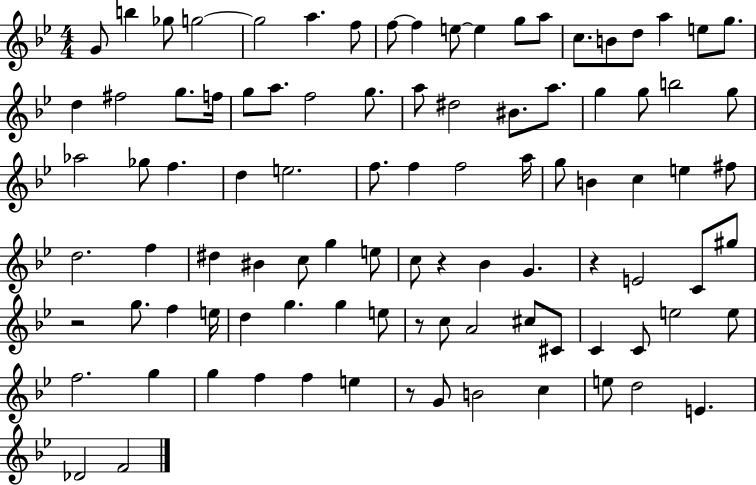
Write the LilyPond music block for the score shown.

{
  \clef treble
  \numericTimeSignature
  \time 4/4
  \key bes \major
  g'8 b''4 ges''8 g''2~ | g''2 a''4. f''8 | f''8~ f''4 e''8~ e''4 g''8 a''8 | c''8. b'8 d''8 a''4 e''8 g''8. | \break d''4 fis''2 g''8. f''16 | g''8 a''8. f''2 g''8. | a''8 dis''2 bis'8. a''8. | g''4 g''8 b''2 g''8 | \break aes''2 ges''8 f''4. | d''4 e''2. | f''8. f''4 f''2 a''16 | g''8 b'4 c''4 e''4 fis''8 | \break d''2. f''4 | dis''4 bis'4 c''8 g''4 e''8 | c''8 r4 bes'4 g'4. | r4 e'2 c'8 gis''8 | \break r2 g''8. f''4 e''16 | d''4 g''4. g''4 e''8 | r8 c''8 a'2 cis''8 cis'8 | c'4 c'8 e''2 e''8 | \break f''2. g''4 | g''4 f''4 f''4 e''4 | r8 g'8 b'2 c''4 | e''8 d''2 e'4. | \break des'2 f'2 | \bar "|."
}